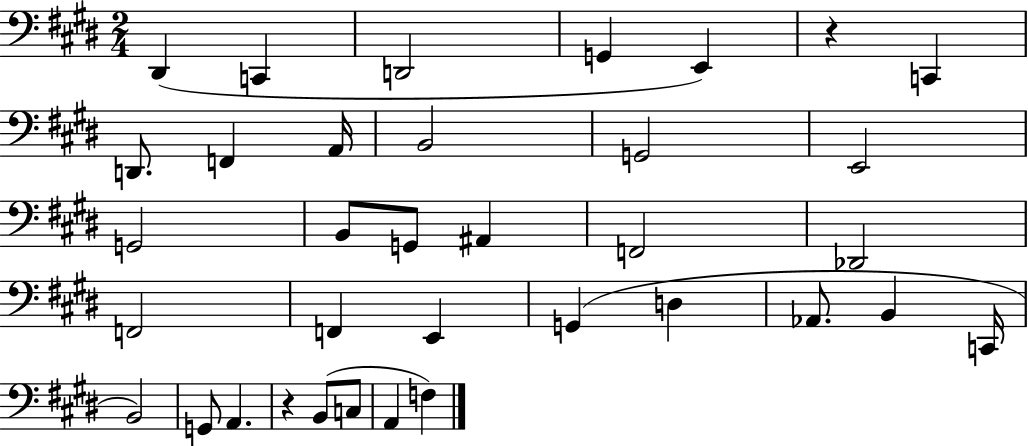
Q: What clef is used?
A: bass